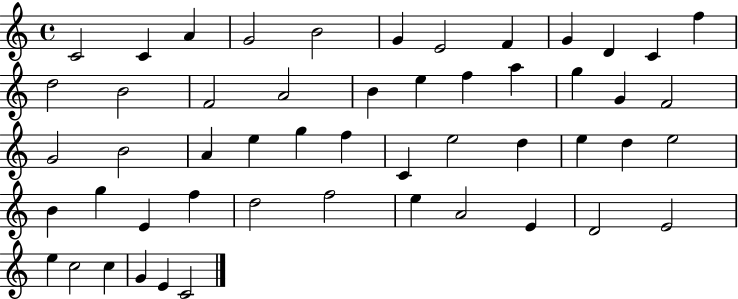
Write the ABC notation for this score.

X:1
T:
M:C
L:1/8
K:C
C4 C2 A2 | G4 B4 | G2 E4 F2 | G2 D2 C2 f2 |
d4 B4 | F4 A4 | B2 e2 f2 a2 | g2 G2 F4 |
G4 B4 | A2 e2 g2 f2 | C2 e4 d2 | e2 d2 e4 |
B2 g2 E2 f2 | d4 f4 | e2 A4 E2 | D4 E4 |
e2 c4 c2 | G2 E2 C4 |]